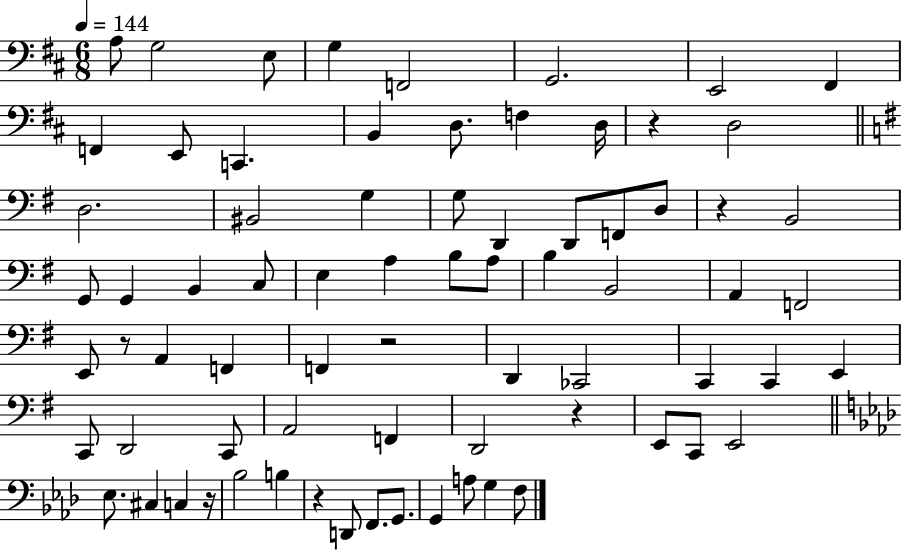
A3/e G3/h E3/e G3/q F2/h G2/h. E2/h F#2/q F2/q E2/e C2/q. B2/q D3/e. F3/q D3/s R/q D3/h D3/h. B#2/h G3/q G3/e D2/q D2/e F2/e D3/e R/q B2/h G2/e G2/q B2/q C3/e E3/q A3/q B3/e A3/e B3/q B2/h A2/q F2/h E2/e R/e A2/q F2/q F2/q R/h D2/q Cb2/h C2/q C2/q E2/q C2/e D2/h C2/e A2/h F2/q D2/h R/q E2/e C2/e E2/h Eb3/e. C#3/q C3/q R/s Bb3/h B3/q R/q D2/e F2/e. G2/e. G2/q A3/e G3/q F3/e